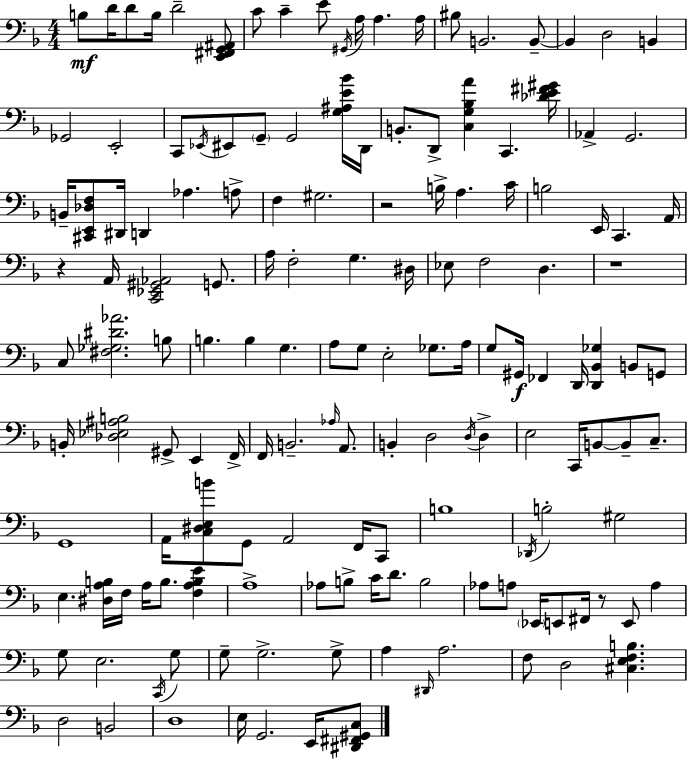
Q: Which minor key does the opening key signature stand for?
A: D minor